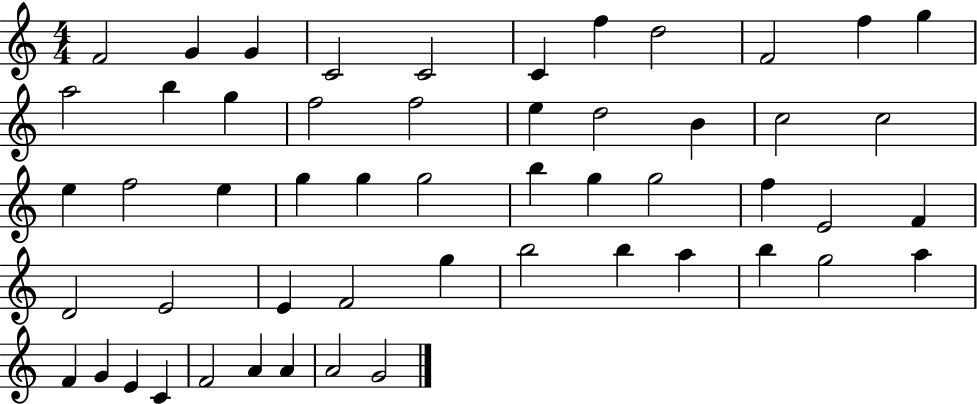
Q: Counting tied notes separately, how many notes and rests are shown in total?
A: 53